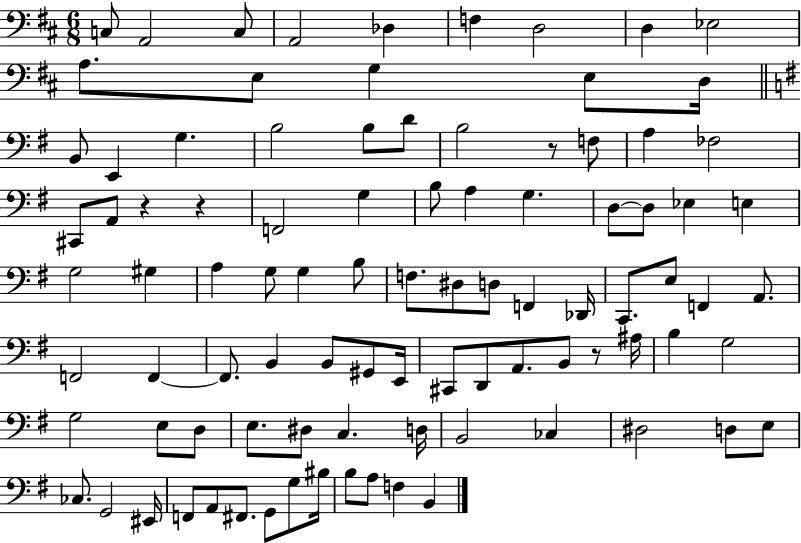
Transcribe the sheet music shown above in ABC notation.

X:1
T:
M:6/8
L:1/8
K:D clef=bass
=C, A,,4 =C, | A,,4 _D,2 | =F,2 D,4 | D,2 _E,4 |
A,3/2 E, G,2 E, D,/2 ||
K:G clef=bass
B,, E,,2 G,3 | B,4 B, D | B,4 z =F, | A,2 _F,4 |
^C,, A,, z2 z2 | =F,,4 G,2 | B, A,2 G,3 | D,- D, _E,2 =E,2 |
G,4 ^G,2 | A,2 G, G,2 B, | =F,3/2 ^D, =D, =F,,2 _D,,/2 | C,,3/2 E, =F,,2 A,,3/2 |
=F,,4 =F,,2- | =F,,3/2 B,,2 B,, ^G,, E,,/2 | ^C,, D,, A,,3/2 B,, z ^A,/2 | B,2 G,4 |
G,4 E, D, | E,3/2 ^D, C,3 =D,/2 | B,,4 _C,2 | ^D,4 =D, E, |
_C,3/2 G,,4 ^E,,/2 | =F,, A,, ^F,,3/2 G,, G, ^B,/2 | B, A, =F,2 B,,2 |]